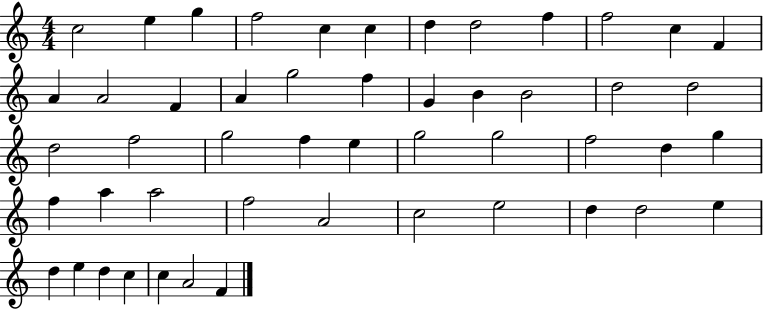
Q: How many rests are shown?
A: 0